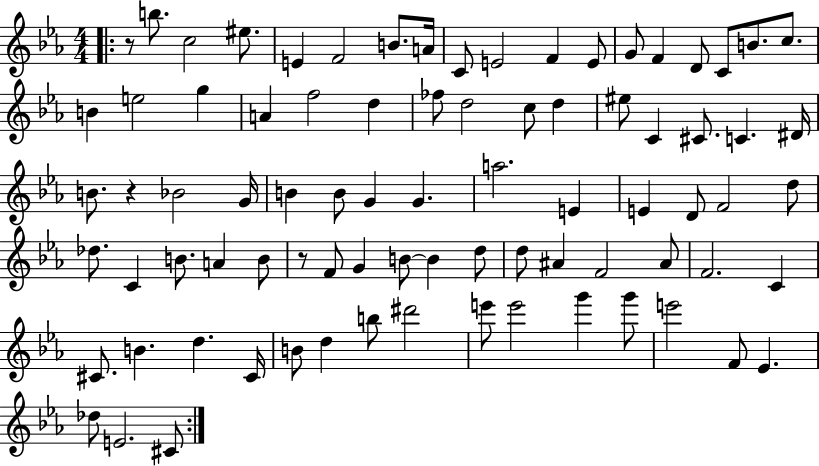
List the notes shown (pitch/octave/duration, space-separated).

R/e B5/e. C5/h E#5/e. E4/q F4/h B4/e. A4/s C4/e E4/h F4/q E4/e G4/e F4/q D4/e C4/e B4/e. C5/e. B4/q E5/h G5/q A4/q F5/h D5/q Fb5/e D5/h C5/e D5/q E#5/e C4/q C#4/e. C4/q. D#4/s B4/e. R/q Bb4/h G4/s B4/q B4/e G4/q G4/q. A5/h. E4/q E4/q D4/e F4/h D5/e Db5/e. C4/q B4/e. A4/q B4/e R/e F4/e G4/q B4/e B4/q D5/e D5/e A#4/q F4/h A#4/e F4/h. C4/q C#4/e. B4/q. D5/q. C#4/s B4/e D5/q B5/e D#6/h E6/e E6/h G6/q G6/e E6/h F4/e Eb4/q. Db5/e E4/h. C#4/e